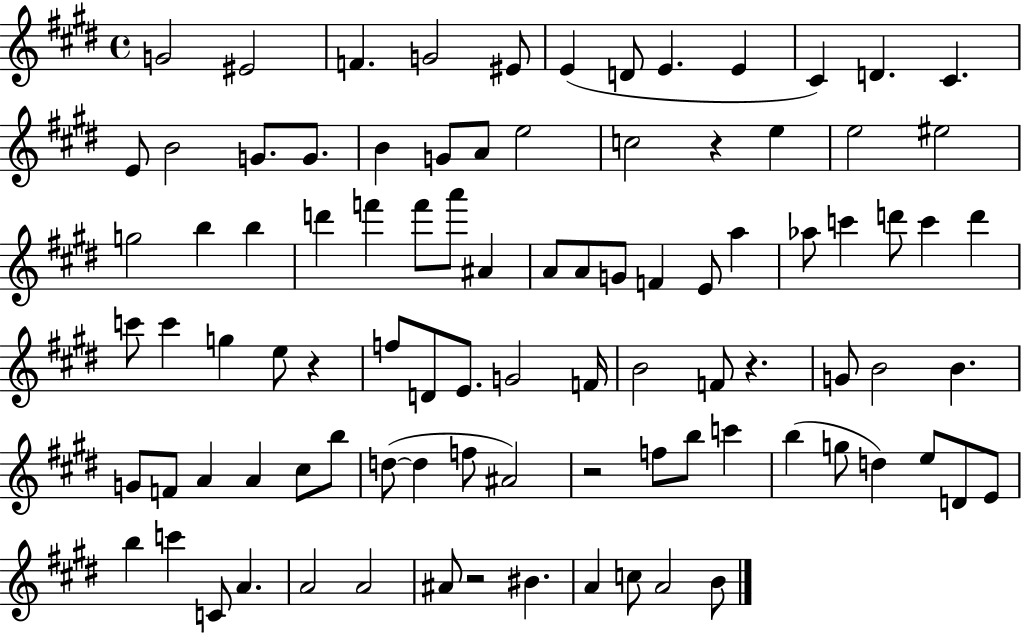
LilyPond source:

{
  \clef treble
  \time 4/4
  \defaultTimeSignature
  \key e \major
  g'2 eis'2 | f'4. g'2 eis'8 | e'4( d'8 e'4. e'4 | cis'4) d'4. cis'4. | \break e'8 b'2 g'8. g'8. | b'4 g'8 a'8 e''2 | c''2 r4 e''4 | e''2 eis''2 | \break g''2 b''4 b''4 | d'''4 f'''4 f'''8 a'''8 ais'4 | a'8 a'8 g'8 f'4 e'8 a''4 | aes''8 c'''4 d'''8 c'''4 d'''4 | \break c'''8 c'''4 g''4 e''8 r4 | f''8 d'8 e'8. g'2 f'16 | b'2 f'8 r4. | g'8 b'2 b'4. | \break g'8 f'8 a'4 a'4 cis''8 b''8 | d''8~( d''4 f''8 ais'2) | r2 f''8 b''8 c'''4 | b''4( g''8 d''4) e''8 d'8 e'8 | \break b''4 c'''4 c'8 a'4. | a'2 a'2 | ais'8 r2 bis'4. | a'4 c''8 a'2 b'8 | \break \bar "|."
}